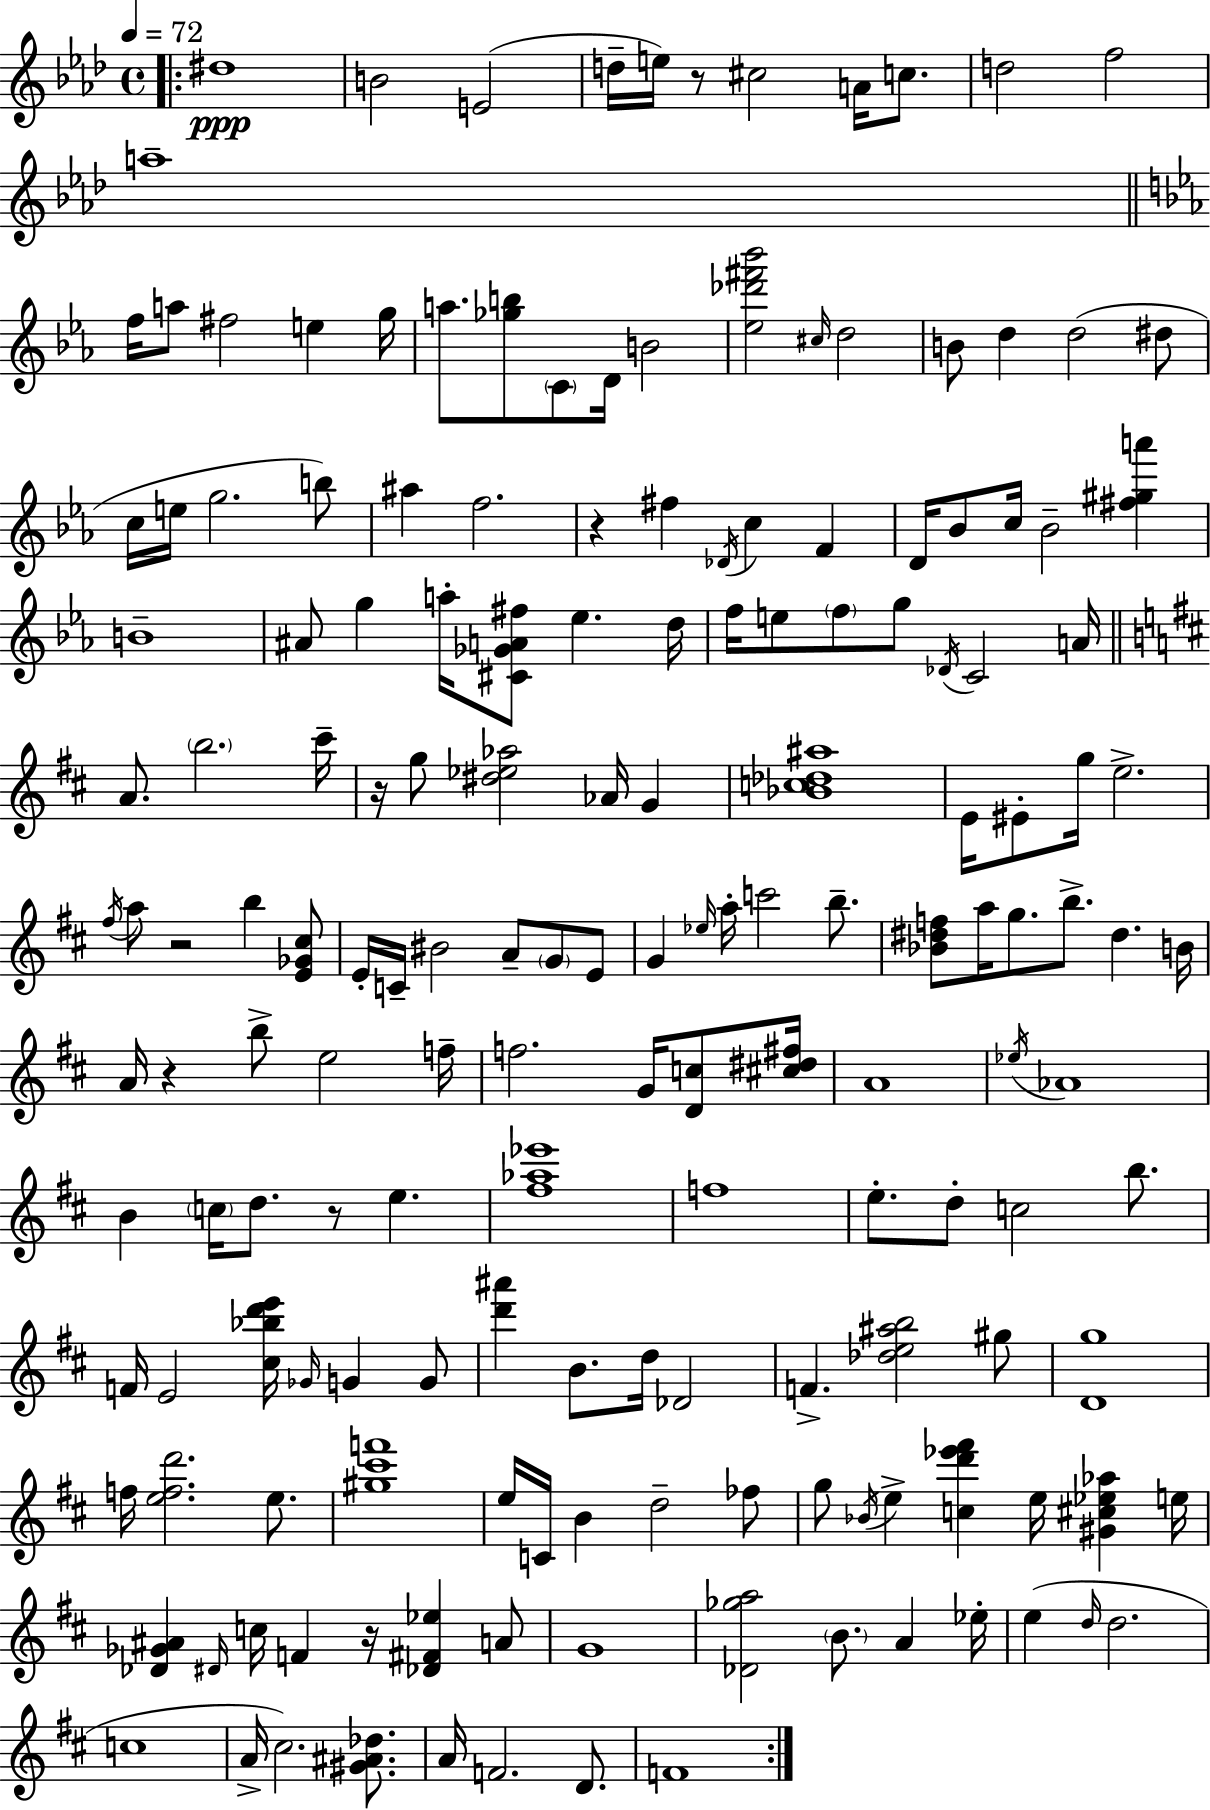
X:1
T:
M:C
L:1/8
Q:1/4=72
K:Ab
|: !ppp!^d8 | =B4 (=E4 | !tenuto!=d/2 =e/2) z ^c4 =A/2 =c3/2 | =d4 f4 |
!tenuto!=a8 ||
K:Eb
f/2 =a ^f4 =e2 g/2 | =a3/2 [_g=b] C D/2 =B4 | [e_d'^f'b']4 {^c/2} =d4 | =B d2 (d4 ^d |
c/2 =e/2 g6 =b) | ^a2 f6 | z2 ^f2 {/_D/2} c2 =F2 | D/2 B c/2 !tenuto!B4 [^f^g=a']2 |
!tenuto!=B8 | ^A g2 .=a/2 [^C_G=A^f] e3 d/2 | f/2 =e f g {/_D/2} C4 =A/2 ||
K:D
A3/2 b6 !tenuto!c'/2 | z/2 g [^d_e_a]4 _A/2 G2 | [_B=c_d^a]8 | E/2 .^E g/2 !accent!=e6 |
{/f/2} a z4 b2 [E_Gc] | .E/2 !tenuto!=C/2 ^B4 !tenuto!A G E | G2 {_e/2} .a/2 =c'4 !tenuto!b3/2 | [_B^d=f] a/2 g3/2 !accent!=b3/2 ^d3 =B/2 |
A/2 z2 !accent!b e4 !tenuto!=f/2 | =f6 G/2 [D=c] [^c^d^f]/2 | A8 | {/_e/2} _A8 |
B2 =c/2 d3/2 z e3 | [f_a_e']8 | =f8 | .e3/2 .d =c4 b3/2 |
=F/2 E4 [c_bd'e']/2 {_G/2} =G2 =G | [d'^a']2 B3/2 d/2 _D4 | !accent!=F3 [_de^ab]4 ^g | [Dg]8 |
=f/2 [e=fd']6 e3/2 | [^gc'=f']8 | e/2 =C/2 B2 !tenuto!d4 _f | g {/_B/2} !accent!e2 [=cd'_e'f']2 =e/2 [^G^c_e_a]2 =e/2 |
[_D_G^A]2 {^D/2} =c/2 =F2 z/2 [_D^F_e]2 =A | G8 | [_D_ga]4 B3/2 A2 ._e/2 | (e2 {d/2} d6 |
=c8 | !accent!A/2 c6) [^G^A_d]3/2 | A/2 =F6 D3/2 | =F8 :|